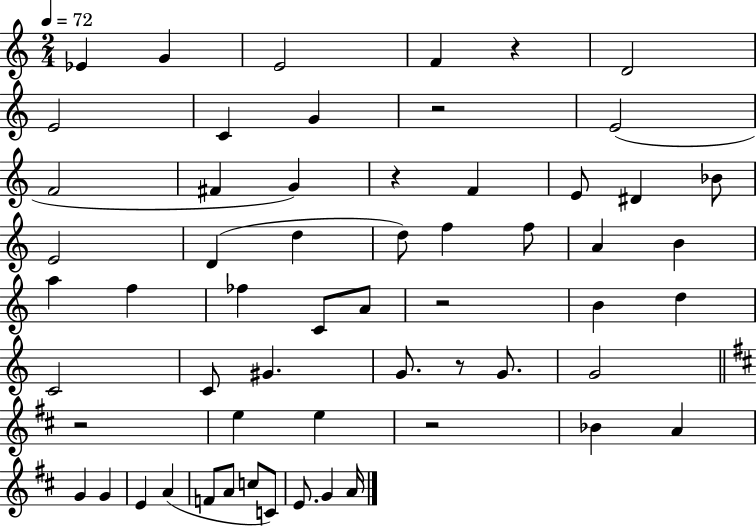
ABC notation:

X:1
T:
M:2/4
L:1/8
Q:1/4=72
K:C
_E2 G2 | E4 | F2 z2 | D4 |
E4 | C2 G2 | z4 | (E4 |
F4 | ^F2 G2) | z2 F2 | E ^D2 _B |
E4 | (D2 d2 | d) f2 f | A2 B2 |
a2 f2 | _f2 C A | z4 | B2 d2 |
C4 | C ^G3 | G3/2 z G3/2 | G4 ||
K:Bm
z4 | e2 e2 | z4 | _B2 A2 |
G2 G2 | E2 (A2 | =F A =c =C) | E3/2 G2 A/2 |]